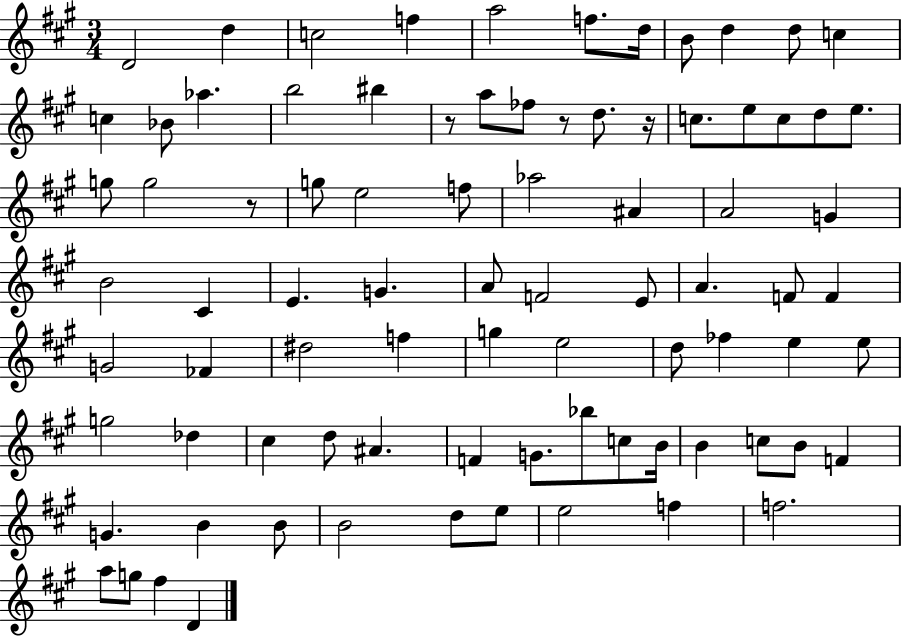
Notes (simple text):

D4/h D5/q C5/h F5/q A5/h F5/e. D5/s B4/e D5/q D5/e C5/q C5/q Bb4/e Ab5/q. B5/h B#5/q R/e A5/e Fb5/e R/e D5/e. R/s C5/e. E5/e C5/e D5/e E5/e. G5/e G5/h R/e G5/e E5/h F5/e Ab5/h A#4/q A4/h G4/q B4/h C#4/q E4/q. G4/q. A4/e F4/h E4/e A4/q. F4/e F4/q G4/h Fb4/q D#5/h F5/q G5/q E5/h D5/e Fb5/q E5/q E5/e G5/h Db5/q C#5/q D5/e A#4/q. F4/q G4/e. Bb5/e C5/e B4/s B4/q C5/e B4/e F4/q G4/q. B4/q B4/e B4/h D5/e E5/e E5/h F5/q F5/h. A5/e G5/e F#5/q D4/q